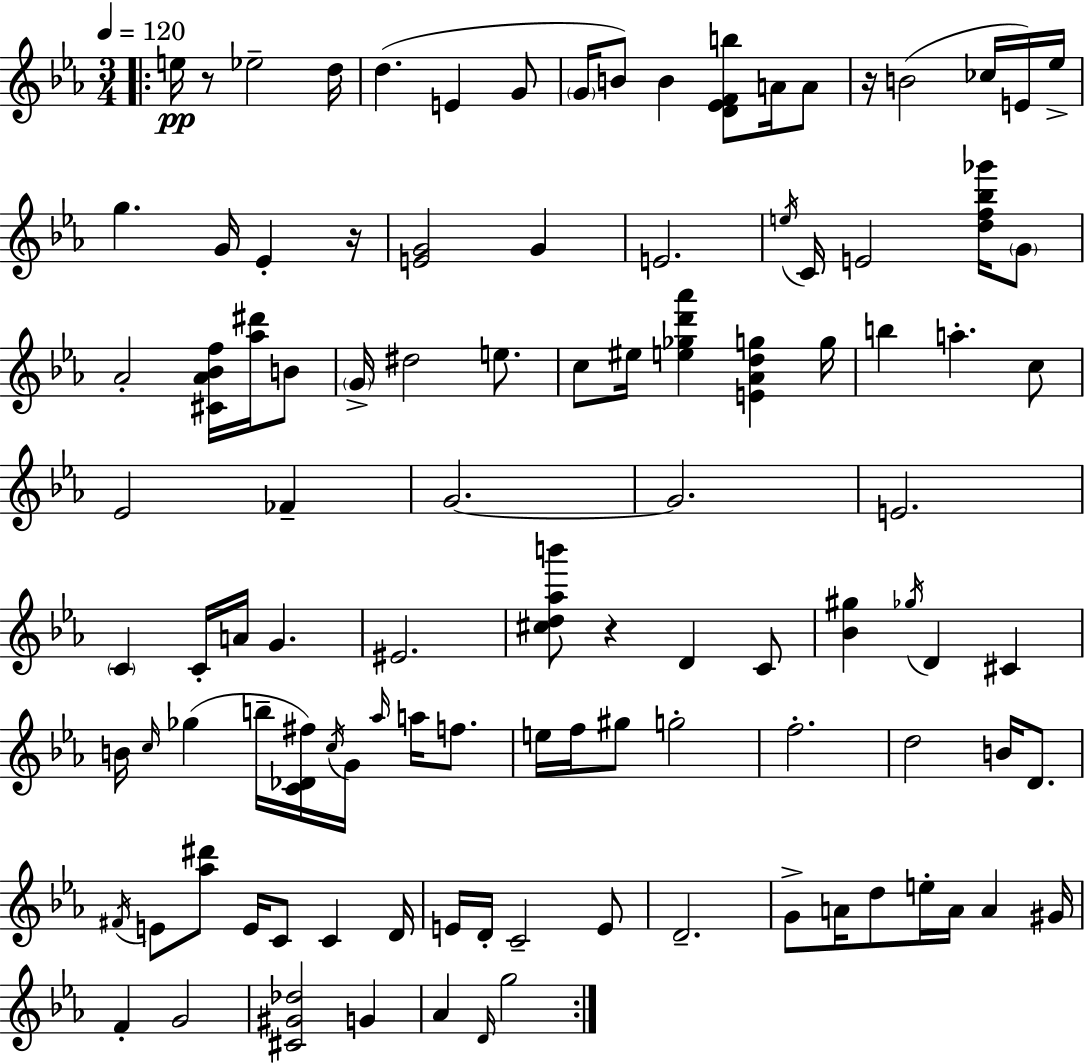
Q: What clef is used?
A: treble